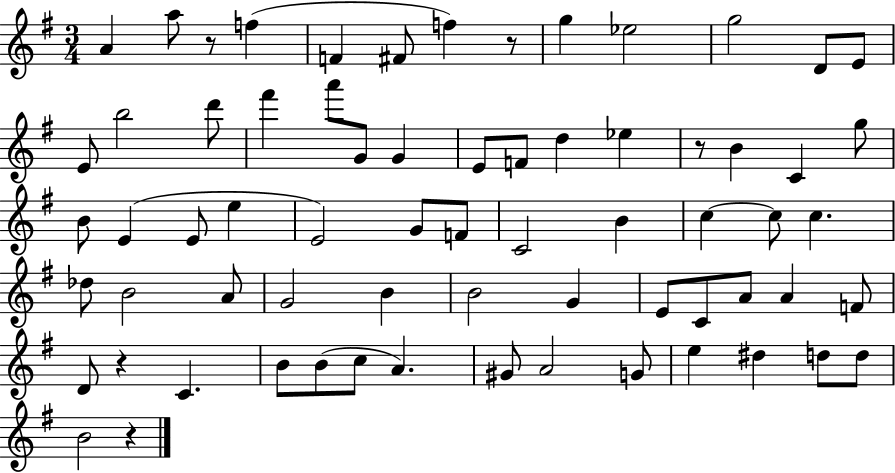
X:1
T:
M:3/4
L:1/8
K:G
A2 a z (=f2 | =F2 ^F =f2) z | g2 _e4 | g4 D E |
E b4 d' | f'2 a' G G2 | E =F d2 _e2 | z B2 C2 g |
B (E2 E e2 | E4) G =F | C4 B2 | c2- c c3 |
_d B4 A | G4 B2 | B4 G2 | E C A A2 =F |
D z2 C3 | B (B c A3) | ^G A4 =G | e2 ^d2 =d =d |
B4 z2 |]